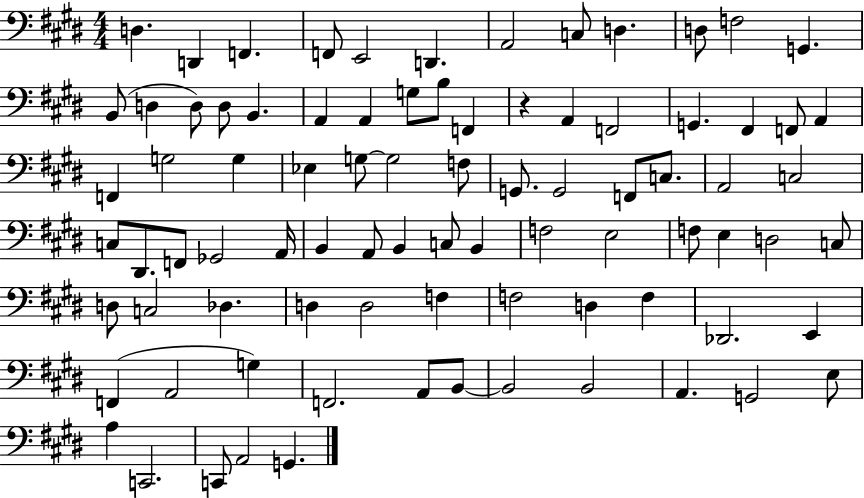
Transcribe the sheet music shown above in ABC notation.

X:1
T:
M:4/4
L:1/8
K:E clef=bass
=D,3 =D,,2 =F,,3 | =F,, E,,4 =D,,3 | A,,4 =C, =D,3 | =D, =F,4 =G,,3 |
(B,, =D,2 =D,) =D, B,,3 | A,,2 A,,2 =G, B, =F,,2 | z2 A,,2 =F,,4 | =G,,3 F,,2 =F,, A,,2 |
=F,,2 =G,4 =G,2 | _E,2 =G,- =G,4 =F, | =G,,3/2 =G,,4 =F,, =C,3/2 | A,,4 =C,4 |
=C, D,,3/2 =F,, _G,,4 A,,/2 | B,,2 A,, B,,2 =C, B,,2 | =F,4 E,4 | =F, E,2 =D,4 =C, |
=D, =C,4 _D,3 | =D,2 =D,4 =F,2 | =F,4 =D,2 =F,2 | _D,,6 E,,2 |
(=F,,2 A,,4 =G,2) | =F,,6 A,, B,,- | B,,4 B,,4 | A,,3 =G,,4 E, |
A,2 =C,,6 | =C,, A,,4 =G,,3 |]